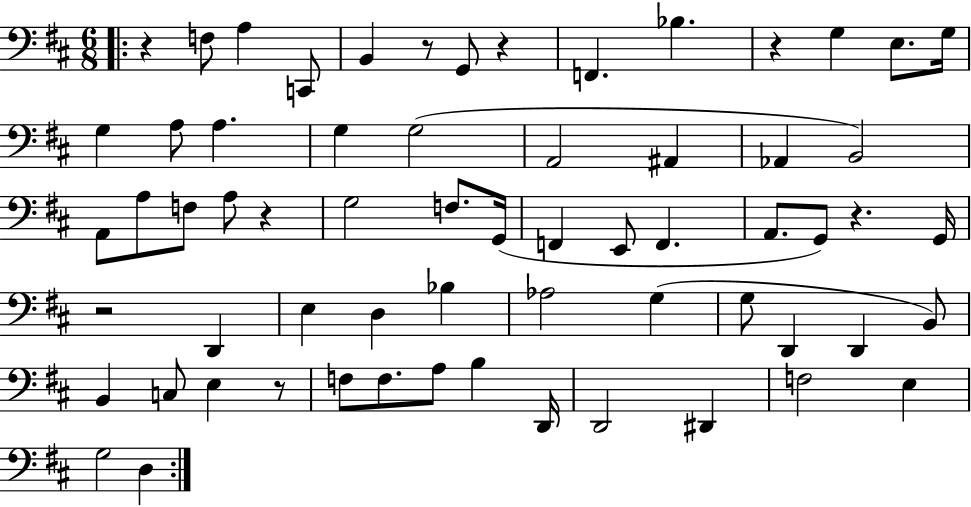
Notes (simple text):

R/q F3/e A3/q C2/e B2/q R/e G2/e R/q F2/q. Bb3/q. R/q G3/q E3/e. G3/s G3/q A3/e A3/q. G3/q G3/h A2/h A#2/q Ab2/q B2/h A2/e A3/e F3/e A3/e R/q G3/h F3/e. G2/s F2/q E2/e F2/q. A2/e. G2/e R/q. G2/s R/h D2/q E3/q D3/q Bb3/q Ab3/h G3/q G3/e D2/q D2/q B2/e B2/q C3/e E3/q R/e F3/e F3/e. A3/e B3/q D2/s D2/h D#2/q F3/h E3/q G3/h D3/q